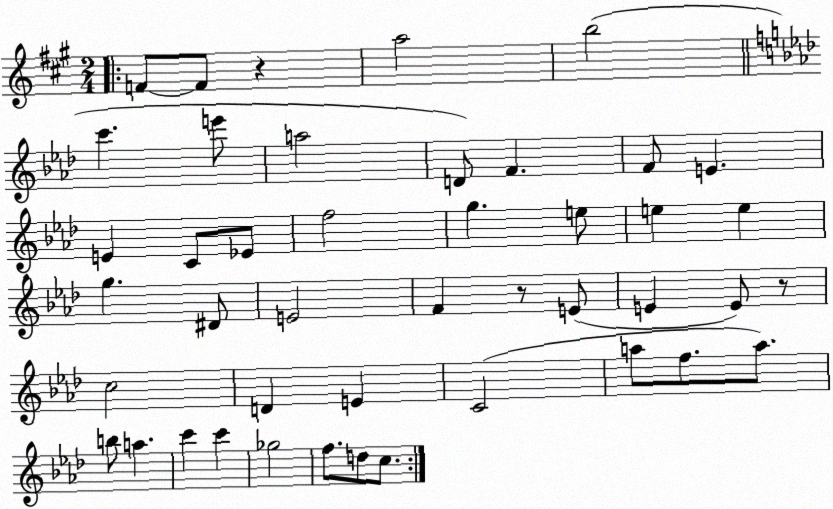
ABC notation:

X:1
T:
M:2/4
L:1/8
K:A
|: =F- =F z2 | a4 | (b4 ||
K:Ab
c'3 =e' | =a4 | =D) F3 | F =E3 |
=E2 C _E | f4 | g3 =e | =e2 =e2 |
g3 ^D | =E4 | F2 z (=E | =E2 =E) z |
c4 | =D2 =E2 | (C4 | =a f3/2 =a3/2) |
=b =a3 | c'2 c'2 | _g4 | f3/2 =d c3/2 :|